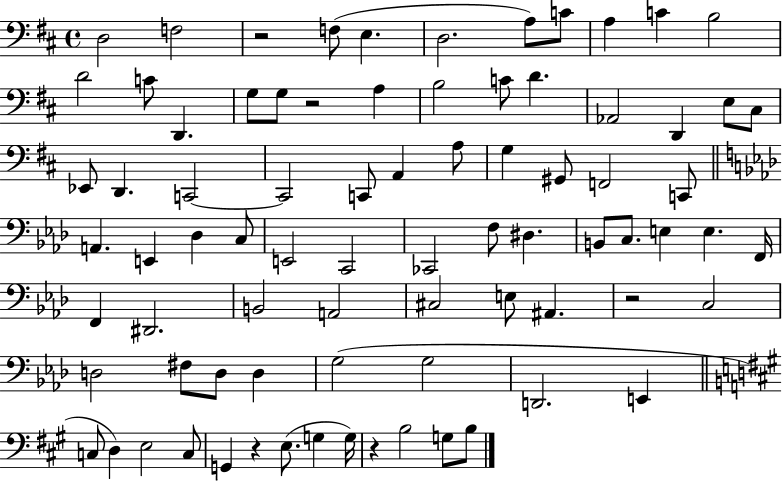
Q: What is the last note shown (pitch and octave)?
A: B3